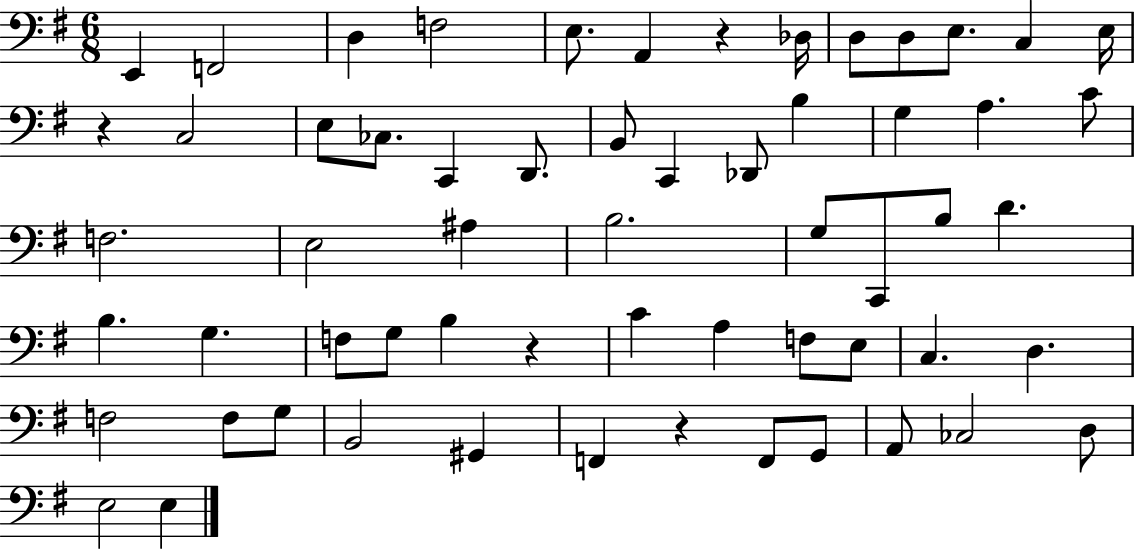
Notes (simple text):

E2/q F2/h D3/q F3/h E3/e. A2/q R/q Db3/s D3/e D3/e E3/e. C3/q E3/s R/q C3/h E3/e Cb3/e. C2/q D2/e. B2/e C2/q Db2/e B3/q G3/q A3/q. C4/e F3/h. E3/h A#3/q B3/h. G3/e C2/e B3/e D4/q. B3/q. G3/q. F3/e G3/e B3/q R/q C4/q A3/q F3/e E3/e C3/q. D3/q. F3/h F3/e G3/e B2/h G#2/q F2/q R/q F2/e G2/e A2/e Cb3/h D3/e E3/h E3/q